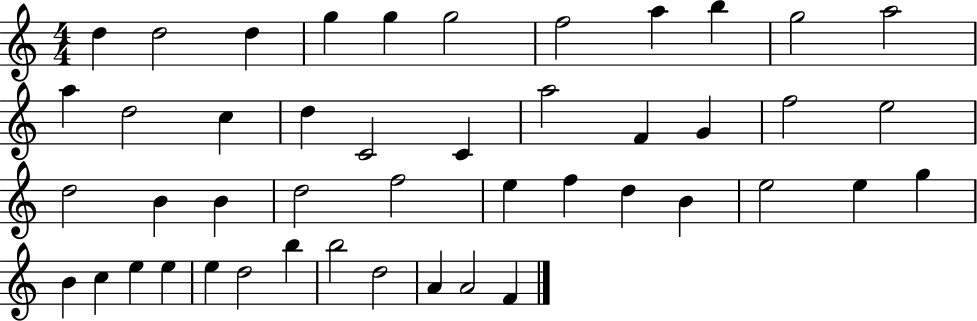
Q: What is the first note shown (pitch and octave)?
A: D5